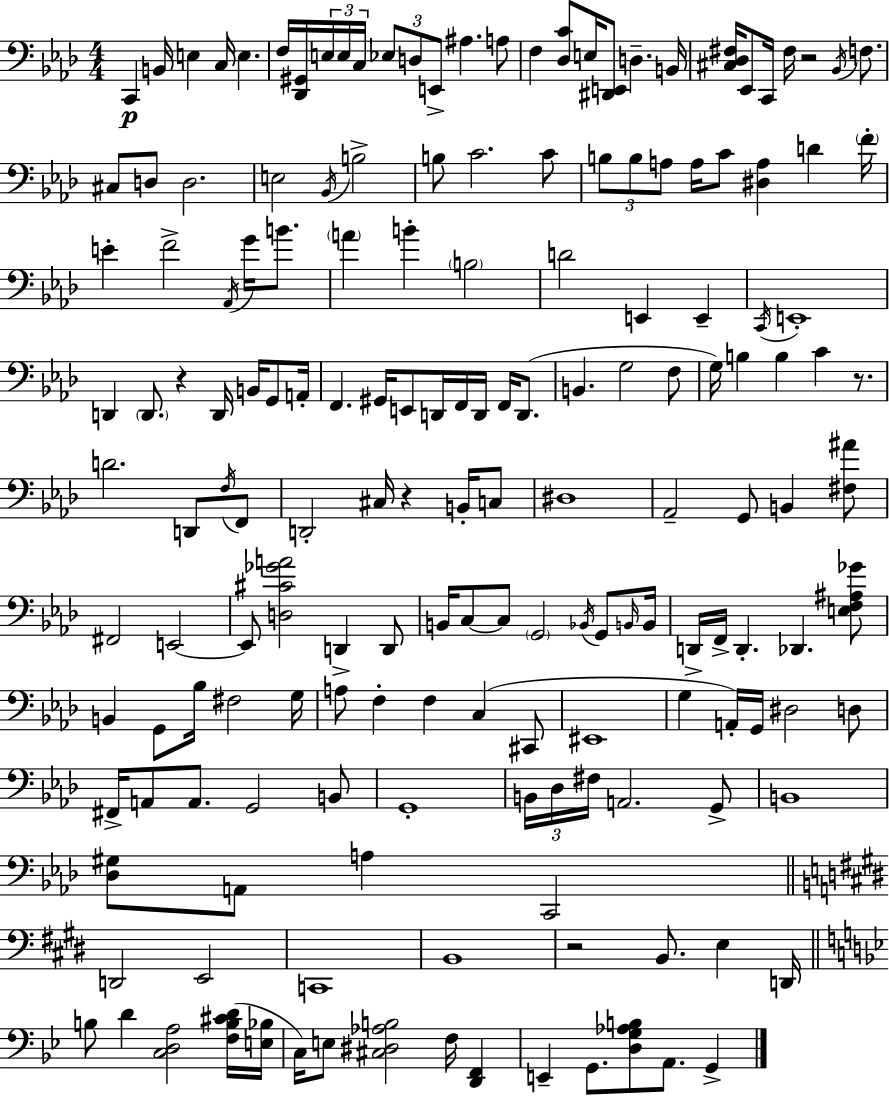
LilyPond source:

{
  \clef bass
  \numericTimeSignature
  \time 4/4
  \key f \minor
  c,4\p b,16 e4 c16 e4. | f16 <des, gis,>16 \tuplet 3/2 { e16 e16 c16 } \tuplet 3/2 { ees8 d8 e,8-> } ais4. a8 | f4 <des c'>8 e16 <dis, e,>8 d4.-- b,16 | <cis des fis>16 ees,8 c,16 fis16 r2 \acciaccatura { bes,16 } f8. | \break cis8 d8 d2. | e2 \acciaccatura { bes,16 } b2-> | b8 c'2. c'8 | \tuplet 3/2 { b8 b8 a8 } a16 c'8 <dis a>4 d'4 \parenthesize f'16-. | \break e'4-. f'2-> \acciaccatura { aes,16 } g'16 b'8. | \parenthesize a'4 b'4-. \parenthesize b2 | d'2 e,4 e,4-- | \acciaccatura { c,16 } e,1-. | \break d,4 \parenthesize d,8. r4 d,16 b,16 g,8 a,16-. | f,4. gis,16 e,8 d,16 f,16 d,16 f,16 d,8.( | b,4. g2 f8 | g16) b4 b4 c'4 r8. | \break d'2. d,8 \acciaccatura { f16 } f,8 | d,2-. cis16 r4 b,16-. c8 | dis1 | aes,2-- g,8 b,4 <fis ais'>8 | \break fis,2 e,2~ | e,8 <d cis' ges' a'>2 d,4-> d,8 | b,16 c8~ c8 \parenthesize g,2 \acciaccatura { bes,16 } g,8 \grace { b,16 } b,16 | d,16-> f,16-> d,4.-. des,4. <e f ais ges'>8 | \break b,4 g,8 bes16 fis2 g16 | a8 f4-. f4 c4( cis,8 | eis,1 | g4 a,16-.) g,16 dis2 d8 | \break fis,16-> a,8 a,8. g,2 b,8 | g,1-. | \tuplet 3/2 { b,16 des16 fis16 } a,2. g,8-> | b,1 | \break <des gis>8 a,8 a4 c,2 | \bar "||" \break \key e \major d,2 e,2 | c,1 | b,1 | r2 b,8. e4 d,16 | \break \bar "||" \break \key g \minor b8 d'4 <c d a>2 <f b cis' d'>16( <e bes>16 | c16) e8 <cis dis aes b>2 f16 <d, f,>4 | e,4-- g,8. <d g aes b>8 a,8. g,4-> | \bar "|."
}